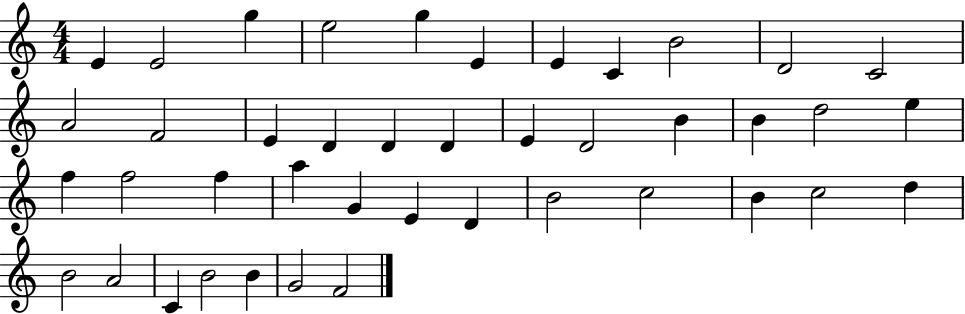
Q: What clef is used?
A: treble